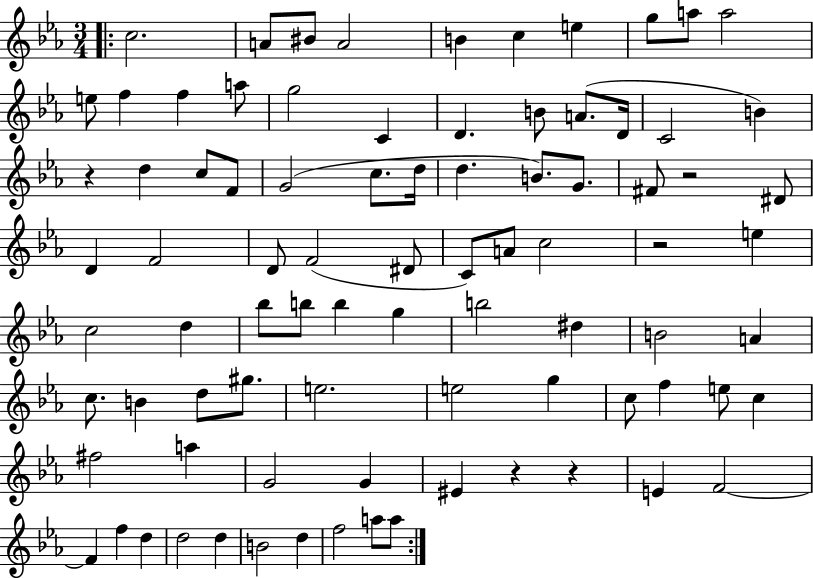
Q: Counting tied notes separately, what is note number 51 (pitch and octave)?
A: B4